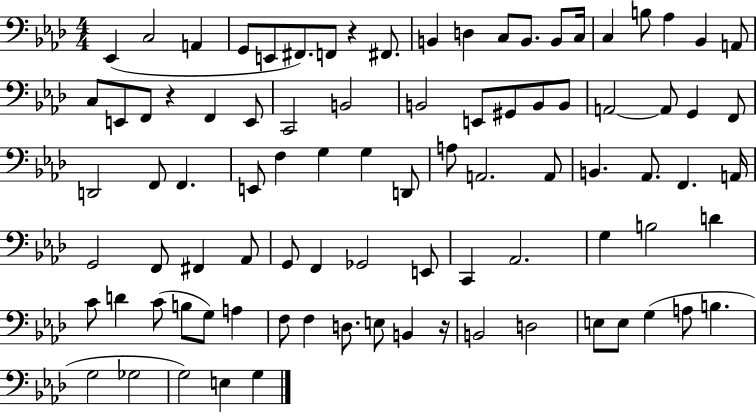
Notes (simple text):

Eb2/q C3/h A2/q G2/e E2/e F#2/e. F2/e R/q F#2/e. B2/q D3/q C3/e B2/e. B2/e C3/s C3/q B3/e Ab3/q Bb2/q A2/e C3/e E2/e F2/e R/q F2/q E2/e C2/h B2/h B2/h E2/e G#2/e B2/e B2/e A2/h A2/e G2/q F2/e D2/h F2/e F2/q. E2/e F3/q G3/q G3/q D2/e A3/e A2/h. A2/e B2/q. Ab2/e. F2/q. A2/s G2/h F2/e F#2/q Ab2/e G2/e F2/q Gb2/h E2/e C2/q Ab2/h. G3/q B3/h D4/q C4/e D4/q C4/e B3/e G3/e A3/q F3/e F3/q D3/e. E3/e B2/q R/s B2/h D3/h E3/e E3/e G3/q A3/e B3/q. G3/h Gb3/h G3/h E3/q G3/q